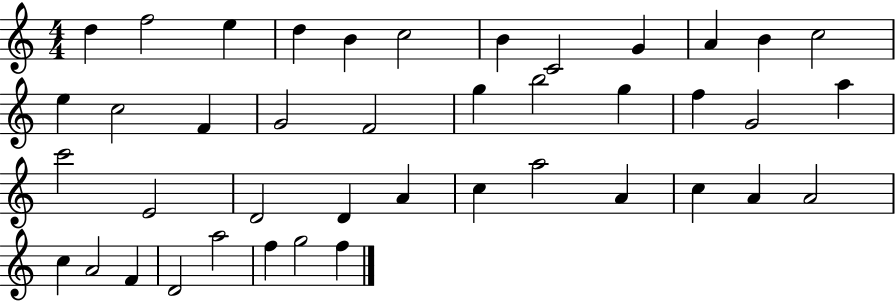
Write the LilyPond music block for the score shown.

{
  \clef treble
  \numericTimeSignature
  \time 4/4
  \key c \major
  d''4 f''2 e''4 | d''4 b'4 c''2 | b'4 c'2 g'4 | a'4 b'4 c''2 | \break e''4 c''2 f'4 | g'2 f'2 | g''4 b''2 g''4 | f''4 g'2 a''4 | \break c'''2 e'2 | d'2 d'4 a'4 | c''4 a''2 a'4 | c''4 a'4 a'2 | \break c''4 a'2 f'4 | d'2 a''2 | f''4 g''2 f''4 | \bar "|."
}